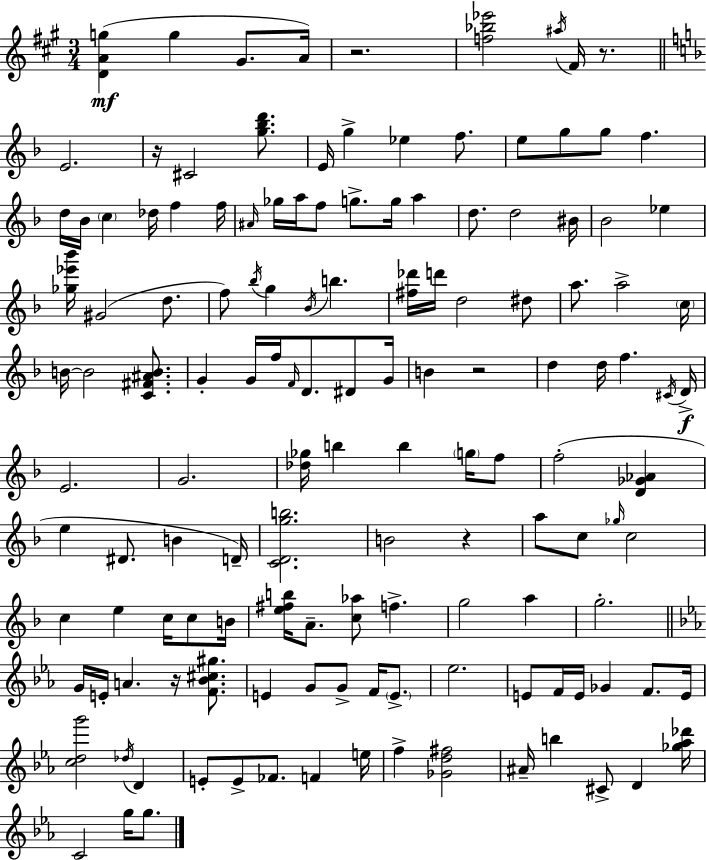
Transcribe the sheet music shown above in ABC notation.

X:1
T:
M:3/4
L:1/8
K:A
(!mf![DA=g]2 =g2 ^G3/2 A/2) | z6 | [=f_b_e']4 {/^a/2} ^F/2 z3/2 ||
K:F
E6 | z/2 ^C4 [gbd']3/2 | E/2 !accent!g2 _e2 f3/2 | e g g f3 |
d/2 B/2 c2 _d/2 f2 f/2 | {^A/2} _g/2 =a/2 f !accent!=g3/2 =g/2 =a2 | d3/2 d4 ^B/2 | B4 _e2 |
[_g_e'b']/2 (^G4 d3/2 | f) {/b/2} g2 {/B/2} =b3 | [^f_d']/2 =d'/2 =d4 ^d | a3/2 !accent!a4 c/2 |
=B/2- =B4 [C^F^A=B]3/2 | .G2 G/2 f/2 {F/2} D3/2 ^D G/2 | =B2 z4 | d2 d/2 f3 {/^C/2} !f!!accent!D/2 |
E6 | G6 | [_d_g]/2 =b2 =b2 =g/2 f | (.f4 [D_G_A]2 |
e2 ^D3/2 =B2 !tenuto!=D/2) | [CDg=b]6 | =B4 z2 | a c {_g/2} c4 |
c2 e2 c/2 c =B/2 | [e^f=b]/2 !tenuto!A3/2 [c_a] !accent!=f3 | g4 a2 | .g6 ||
K:Cm
G/2 .=E/2 =A3 z/2 [FB^c^g]3/2 | =E2 G !accent!G F/2 !accent!=E3/2 | e6 | =E F/2 =E/2 _G2 F3/2 =E/2 |
[cdg']4 {/_d/2} =D2 | .=E !accent!=E _F3/2 =F2 =e/2 | !accent!f2 [_Gd^f]4 | !tenuto!^A/2 =b2 !accent!^C D2 [_g_a_d']/2 |
C4 g/2 g3/2 |]